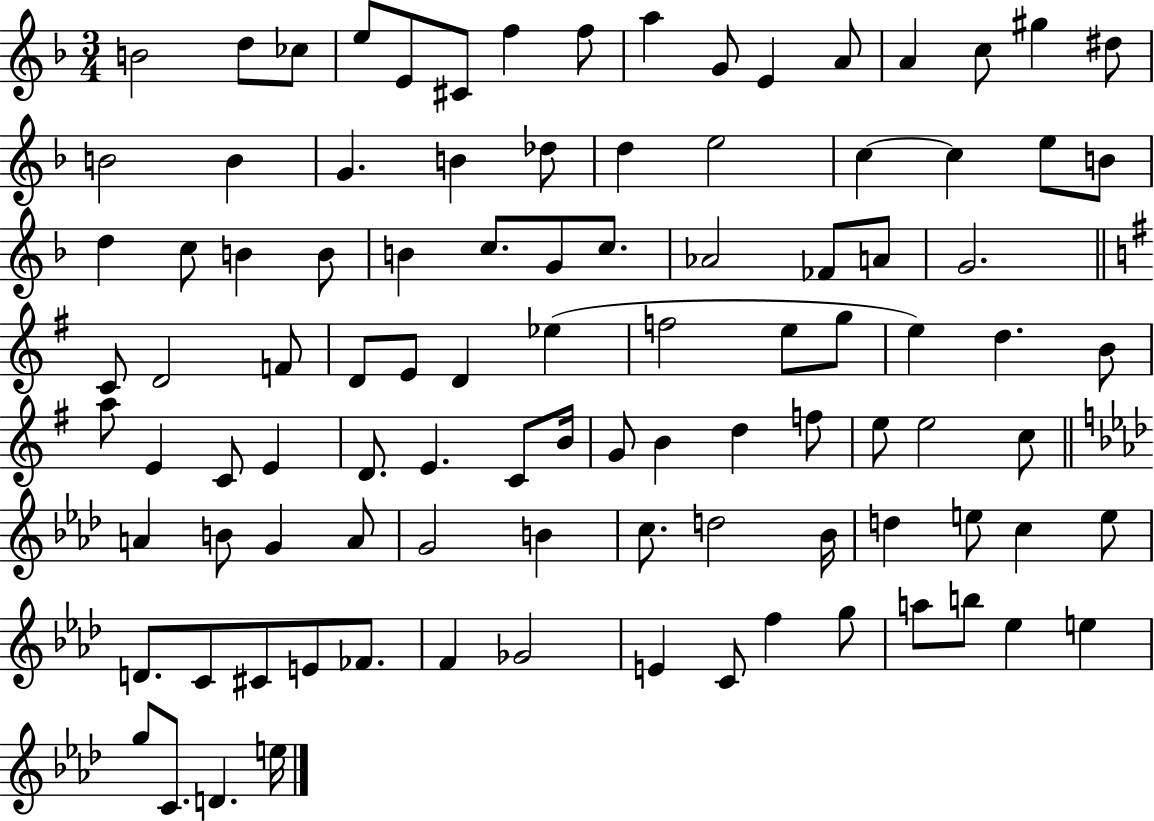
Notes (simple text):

B4/h D5/e Cb5/e E5/e E4/e C#4/e F5/q F5/e A5/q G4/e E4/q A4/e A4/q C5/e G#5/q D#5/e B4/h B4/q G4/q. B4/q Db5/e D5/q E5/h C5/q C5/q E5/e B4/e D5/q C5/e B4/q B4/e B4/q C5/e. G4/e C5/e. Ab4/h Fb4/e A4/e G4/h. C4/e D4/h F4/e D4/e E4/e D4/q Eb5/q F5/h E5/e G5/e E5/q D5/q. B4/e A5/e E4/q C4/e E4/q D4/e. E4/q. C4/e B4/s G4/e B4/q D5/q F5/e E5/e E5/h C5/e A4/q B4/e G4/q A4/e G4/h B4/q C5/e. D5/h Bb4/s D5/q E5/e C5/q E5/e D4/e. C4/e C#4/e E4/e Fb4/e. F4/q Gb4/h E4/q C4/e F5/q G5/e A5/e B5/e Eb5/q E5/q G5/e C4/e. D4/q. E5/s